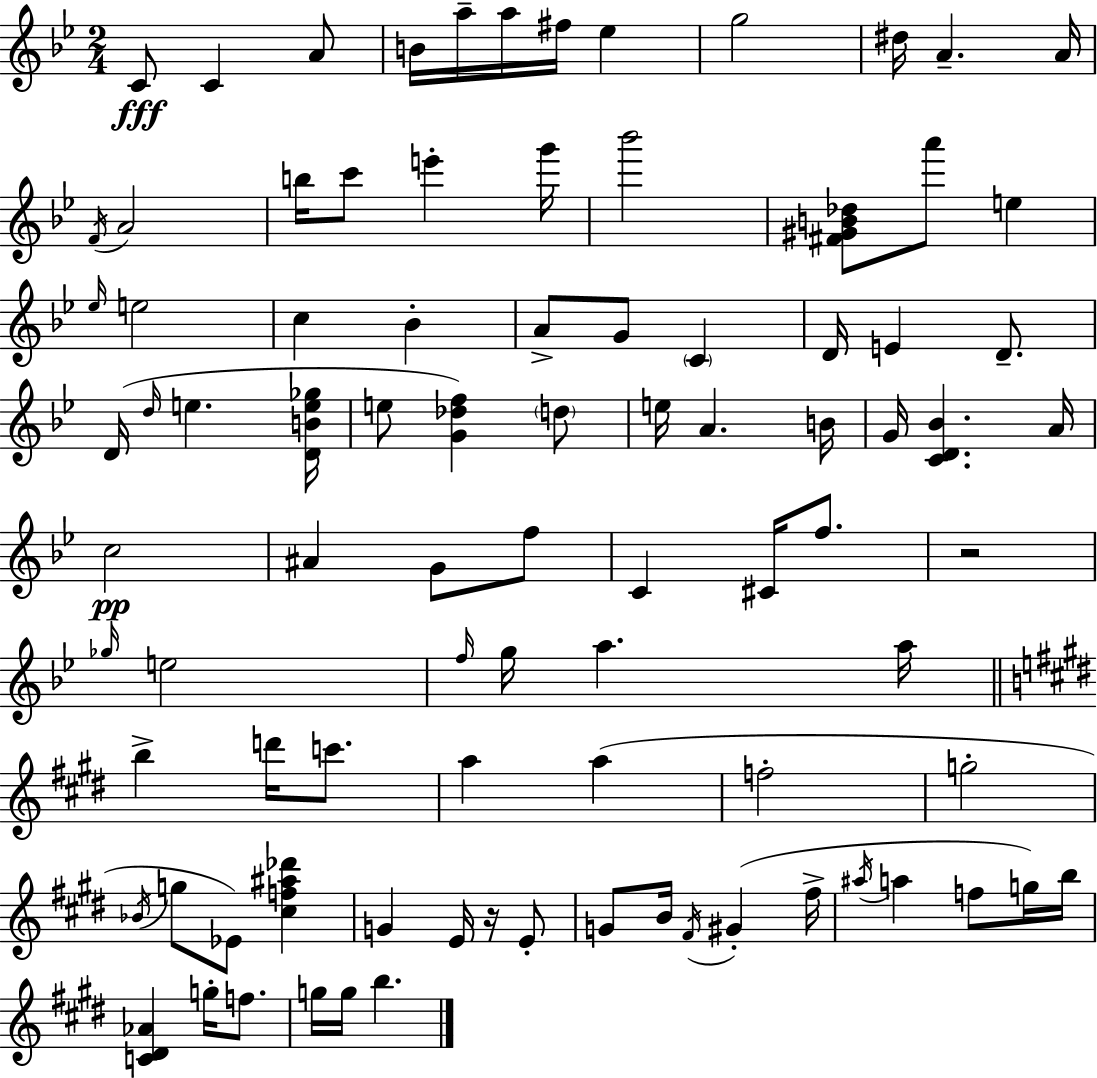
{
  \clef treble
  \numericTimeSignature
  \time 2/4
  \key g \minor
  c'8\fff c'4 a'8 | b'16 a''16-- a''16 fis''16 ees''4 | g''2 | dis''16 a'4.-- a'16 | \break \acciaccatura { f'16 } a'2 | b''16 c'''8 e'''4-. g'''16 | bes'''2 | <fis' gis' b' des''>8 a'''8 e''4 | \break \grace { ees''16 } e''2 | c''4 bes'4-. | a'8-> g'8 \parenthesize c'4 | d'16 e'4 d'8.-- | \break d'16( \grace { d''16 } e''4. <d' b' e'' ges''>16 | e''8 <g' des'' f''>4) \parenthesize d''8 | e''16 a'4. b'16 | g'16 <c' d' bes'>4. a'16 | \break c''2\pp | ais'4 g'8 f''8 | c'4 cis'16 f''8. | r2 | \break \grace { ges''16 } e''2 | \grace { f''16 } g''16 a''4. a''16 | \bar "||" \break \key e \major b''4-> d'''16 c'''8. | a''4 a''4( | f''2-. | g''2-. | \break \acciaccatura { bes'16 } g''8 ees'8) <cis'' f'' ais'' des'''>4 | g'4 e'16 r16 e'8-. | g'8 b'16 \acciaccatura { fis'16 } gis'4-.( fis''16-> | \acciaccatura { ais''16 } a''4 f''8 g''16) b''16 | \break <c' dis' aes'>4 g''16-. f''8. | g''16 g''16 b''4. | \bar "|."
}